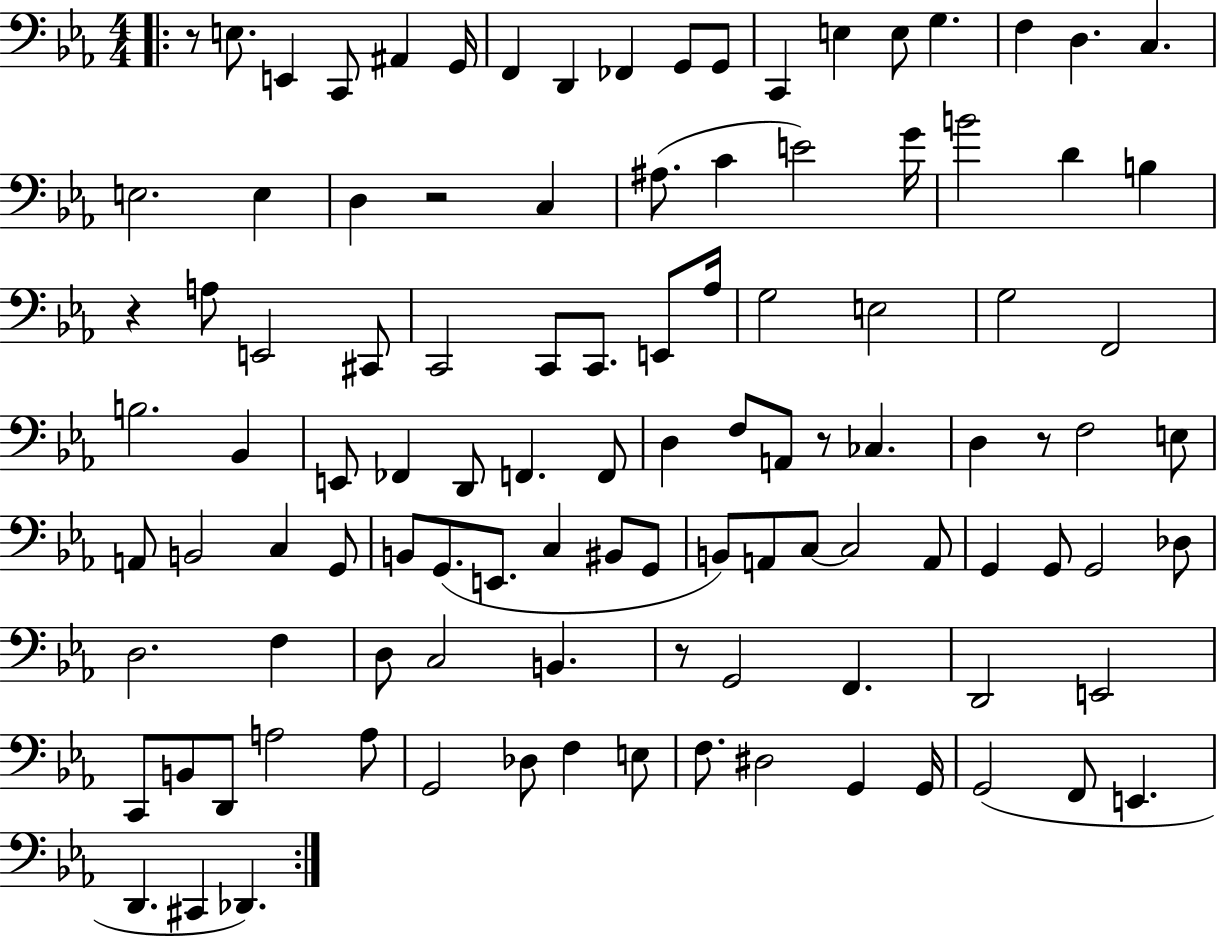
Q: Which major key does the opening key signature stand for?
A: Eb major